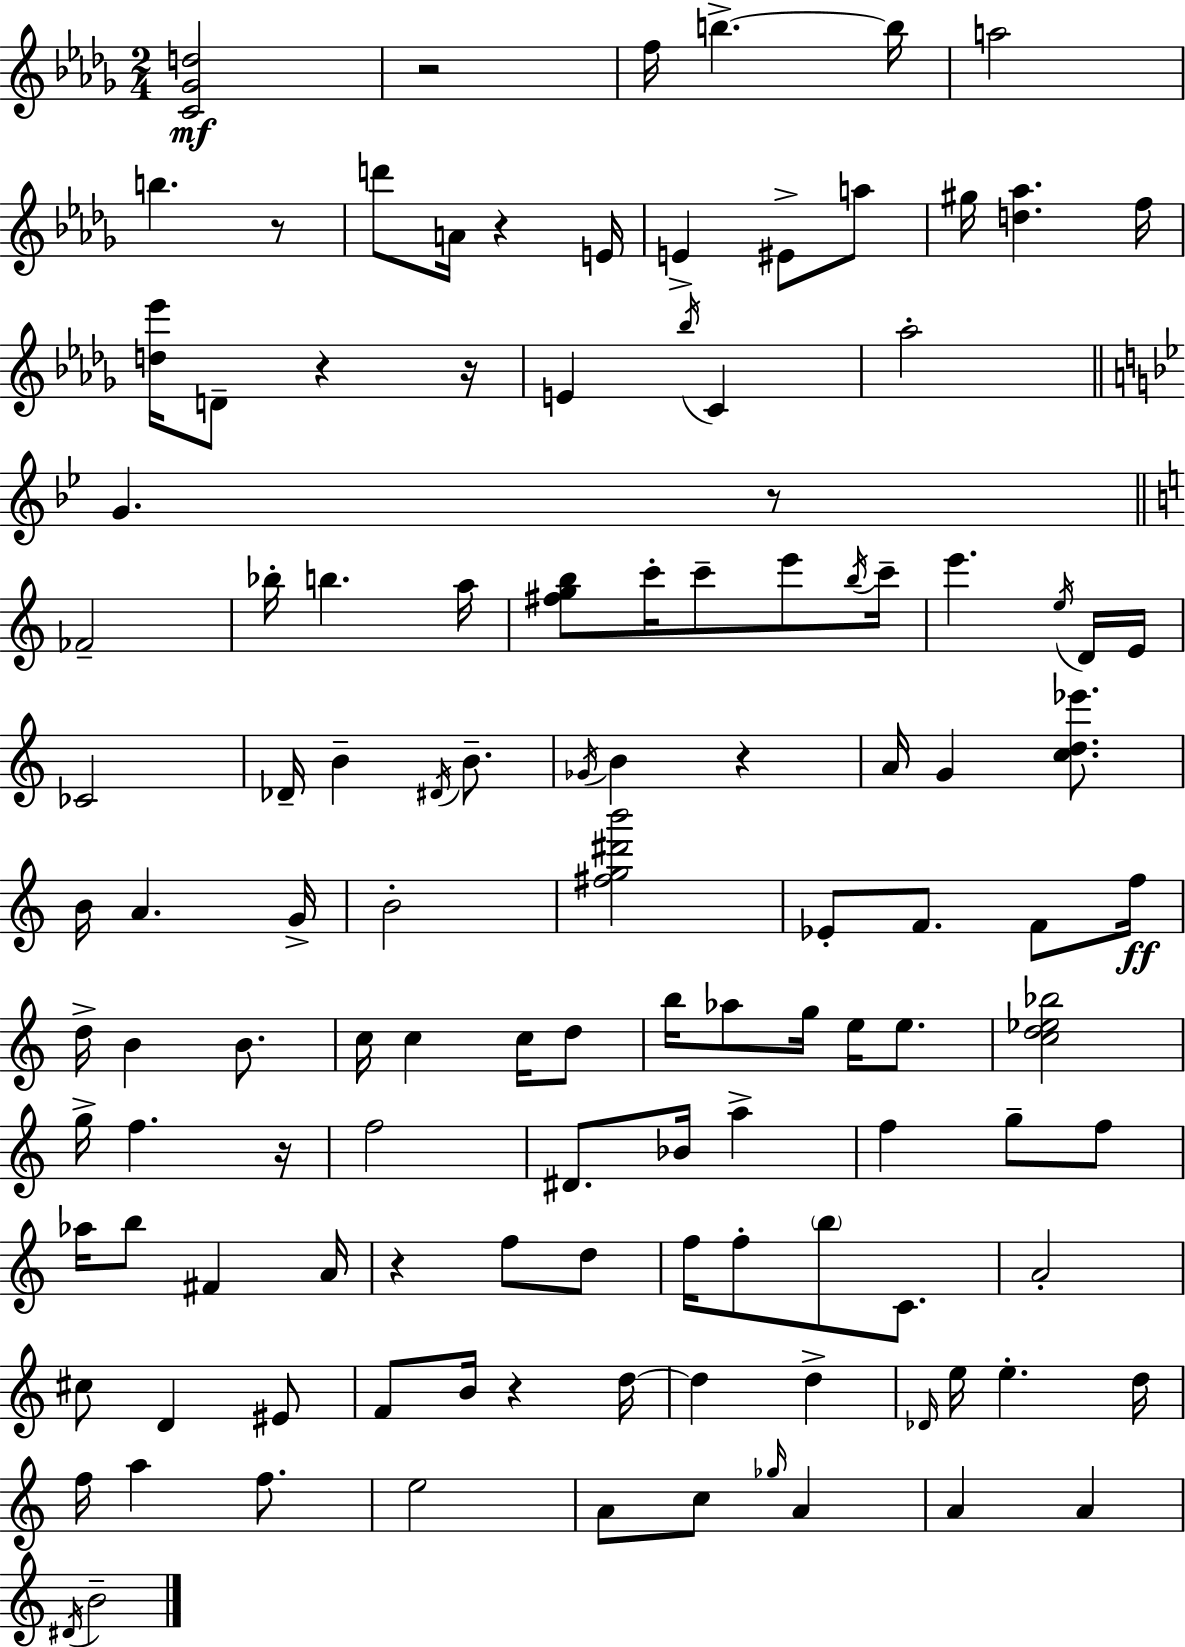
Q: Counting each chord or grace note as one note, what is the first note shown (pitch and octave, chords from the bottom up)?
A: [C4,Gb4,D5]